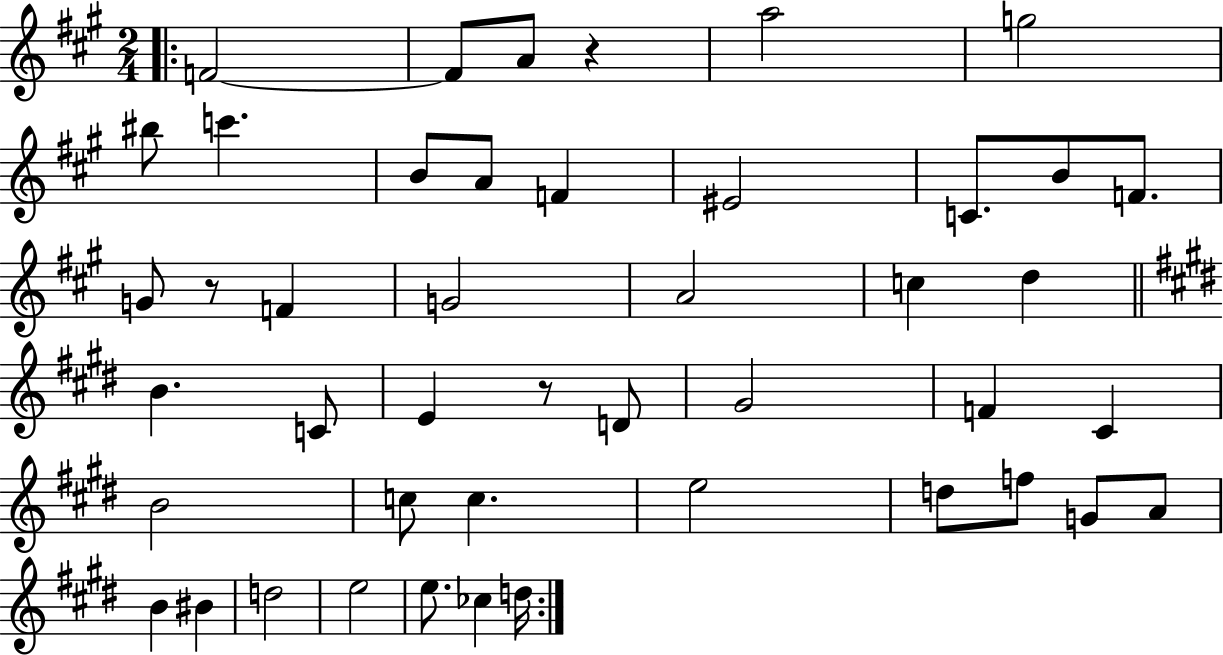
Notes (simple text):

F4/h F4/e A4/e R/q A5/h G5/h B#5/e C6/q. B4/e A4/e F4/q E#4/h C4/e. B4/e F4/e. G4/e R/e F4/q G4/h A4/h C5/q D5/q B4/q. C4/e E4/q R/e D4/e G#4/h F4/q C#4/q B4/h C5/e C5/q. E5/h D5/e F5/e G4/e A4/e B4/q B#4/q D5/h E5/h E5/e. Cb5/q D5/s